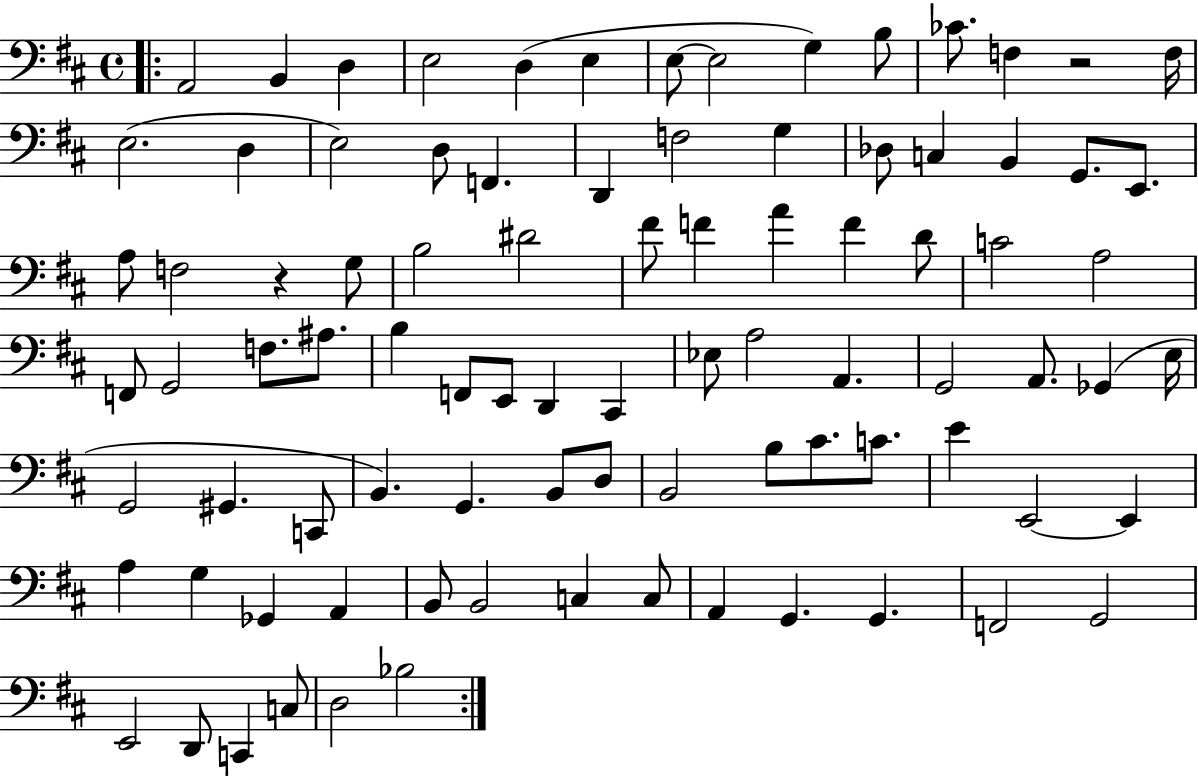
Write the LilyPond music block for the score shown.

{
  \clef bass
  \time 4/4
  \defaultTimeSignature
  \key d \major
  \repeat volta 2 { \bar ".|:" a,2 b,4 d4 | e2 d4( e4 | e8~ e2 g4) b8 | ces'8. f4 r2 f16 | \break e2.( d4 | e2) d8 f,4. | d,4 f2 g4 | des8 c4 b,4 g,8. e,8. | \break a8 f2 r4 g8 | b2 dis'2 | fis'8 f'4 a'4 f'4 d'8 | c'2 a2 | \break f,8 g,2 f8. ais8. | b4 f,8 e,8 d,4 cis,4 | ees8 a2 a,4. | g,2 a,8. ges,4( e16 | \break g,2 gis,4. c,8 | b,4.) g,4. b,8 d8 | b,2 b8 cis'8. c'8. | e'4 e,2~ e,4 | \break a4 g4 ges,4 a,4 | b,8 b,2 c4 c8 | a,4 g,4. g,4. | f,2 g,2 | \break e,2 d,8 c,4 c8 | d2 bes2 | }
}